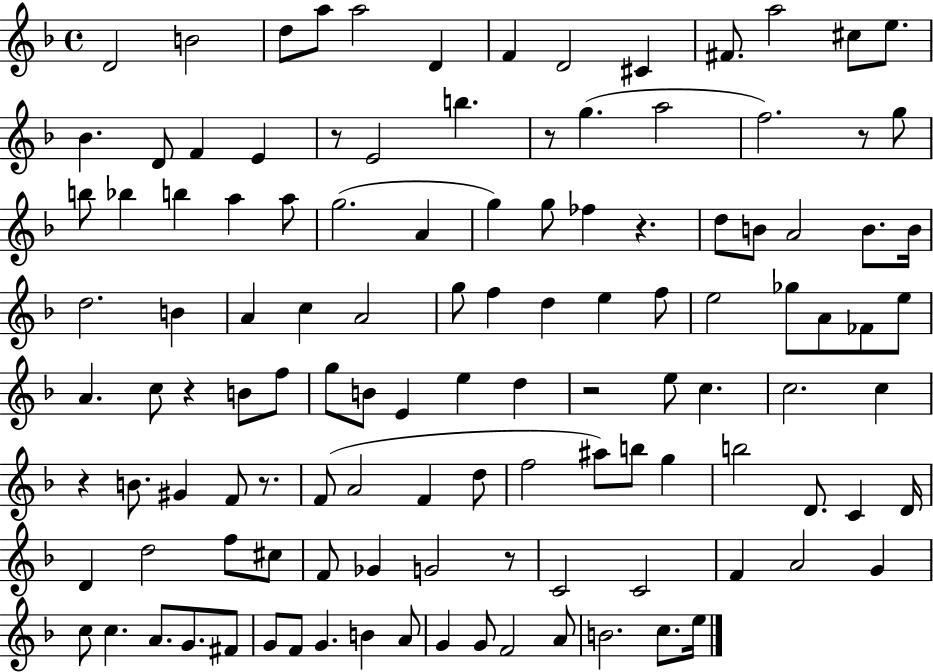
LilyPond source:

{
  \clef treble
  \time 4/4
  \defaultTimeSignature
  \key f \major
  d'2 b'2 | d''8 a''8 a''2 d'4 | f'4 d'2 cis'4 | fis'8. a''2 cis''8 e''8. | \break bes'4. d'8 f'4 e'4 | r8 e'2 b''4. | r8 g''4.( a''2 | f''2.) r8 g''8 | \break b''8 bes''4 b''4 a''4 a''8 | g''2.( a'4 | g''4) g''8 fes''4 r4. | d''8 b'8 a'2 b'8. b'16 | \break d''2. b'4 | a'4 c''4 a'2 | g''8 f''4 d''4 e''4 f''8 | e''2 ges''8 a'8 fes'8 e''8 | \break a'4. c''8 r4 b'8 f''8 | g''8 b'8 e'4 e''4 d''4 | r2 e''8 c''4. | c''2. c''4 | \break r4 b'8. gis'4 f'8 r8. | f'8( a'2 f'4 d''8 | f''2 ais''8) b''8 g''4 | b''2 d'8. c'4 d'16 | \break d'4 d''2 f''8 cis''8 | f'8 ges'4 g'2 r8 | c'2 c'2 | f'4 a'2 g'4 | \break c''8 c''4. a'8. g'8. fis'8 | g'8 f'8 g'4. b'4 a'8 | g'4 g'8 f'2 a'8 | b'2. c''8. e''16 | \break \bar "|."
}